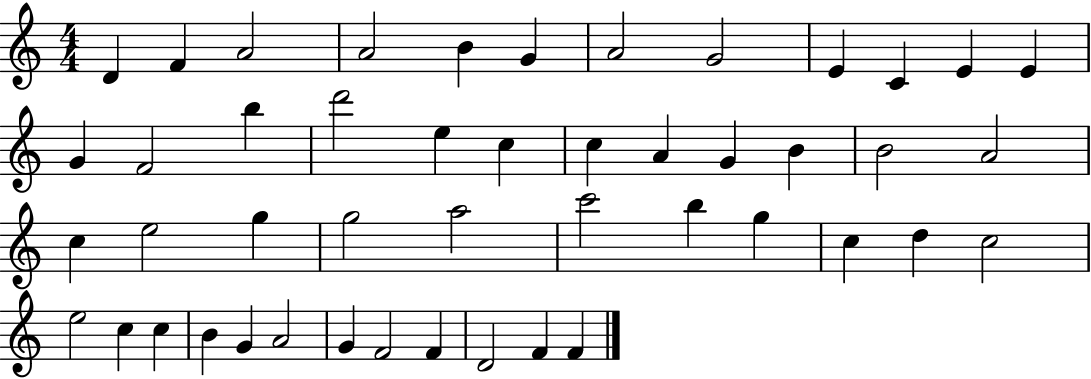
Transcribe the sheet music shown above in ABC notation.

X:1
T:
M:4/4
L:1/8
K:C
D2 F2 A4 | A4 B2 G2 | A4 G4 | E2 C2 E2 E2 |
G2 F4 b2 | d'4 e2 c2 | c2 A2 G2 B2 | B4 A4 |
c2 e4 g2 | g4 a4 | c'4 b2 g2 | c2 d2 c4 |
e4 c2 c2 | B2 G2 A4 | G2 F4 F2 | D4 F2 F2 |]